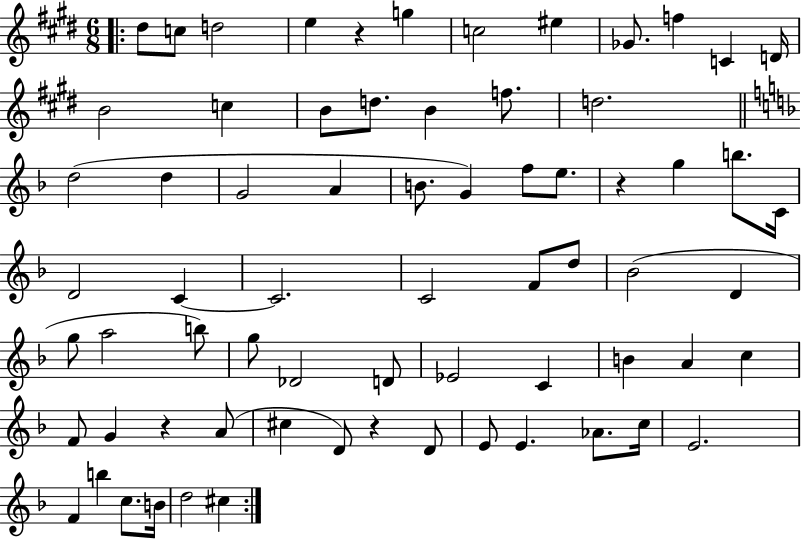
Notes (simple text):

D#5/e C5/e D5/h E5/q R/q G5/q C5/h E#5/q Gb4/e. F5/q C4/q D4/s B4/h C5/q B4/e D5/e. B4/q F5/e. D5/h. D5/h D5/q G4/h A4/q B4/e. G4/q F5/e E5/e. R/q G5/q B5/e. C4/s D4/h C4/q C4/h. C4/h F4/e D5/e Bb4/h D4/q G5/e A5/h B5/e G5/e Db4/h D4/e Eb4/h C4/q B4/q A4/q C5/q F4/e G4/q R/q A4/e C#5/q D4/e R/q D4/e E4/e E4/q. Ab4/e. C5/s E4/h. F4/q B5/q C5/e. B4/s D5/h C#5/q